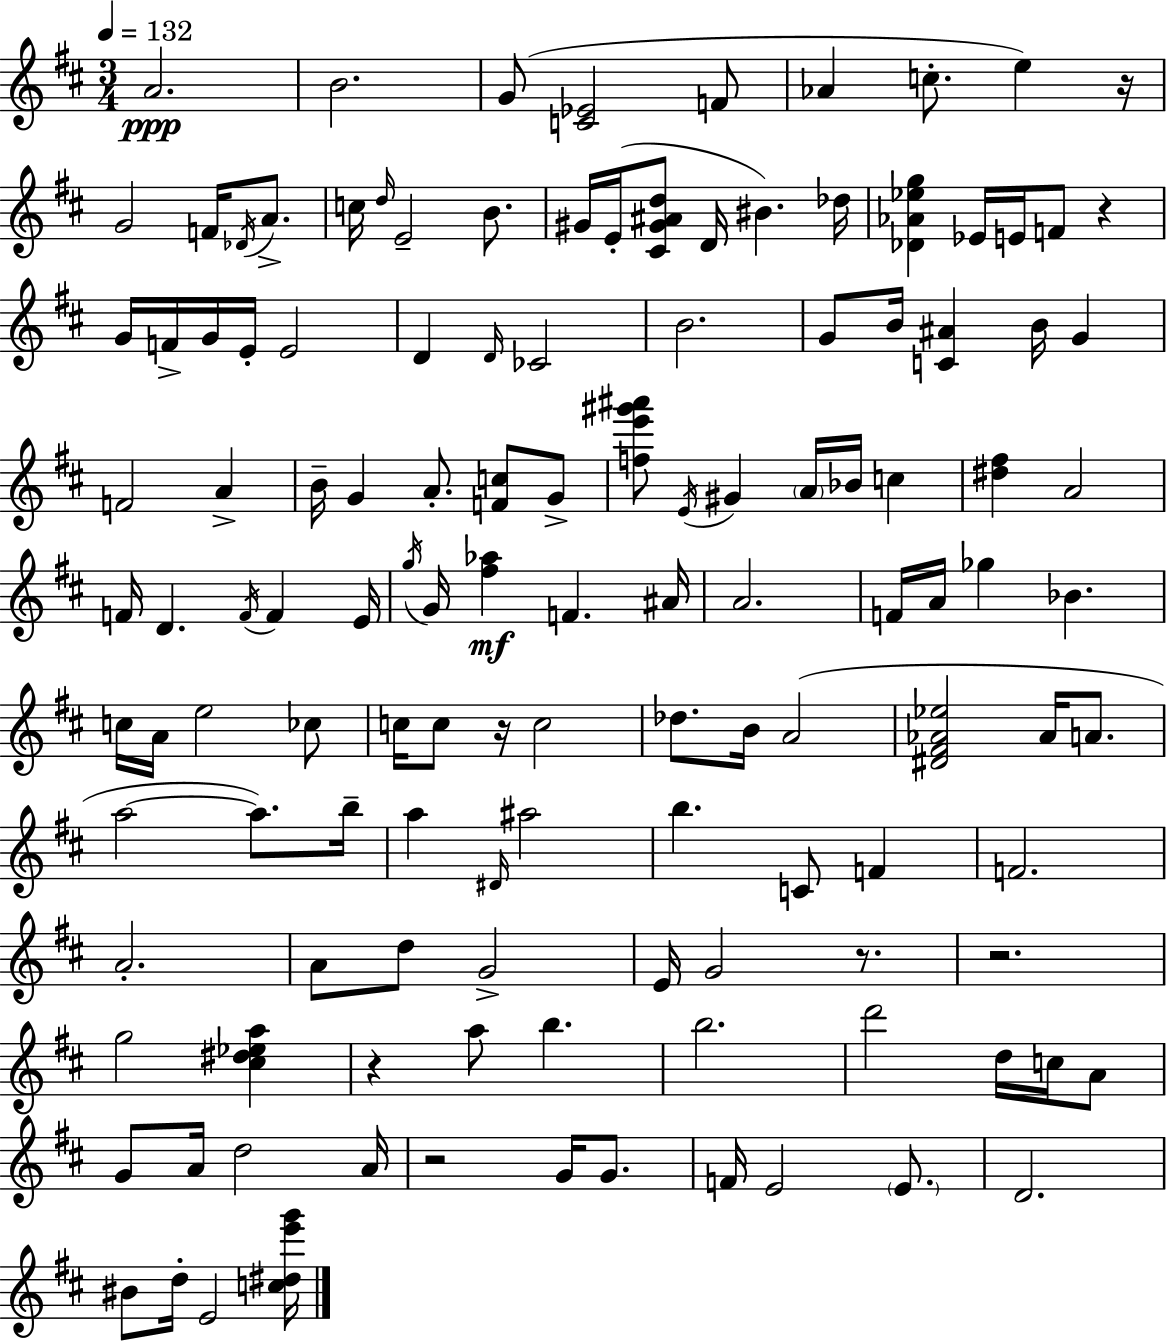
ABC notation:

X:1
T:
M:3/4
L:1/8
Q:1/4=132
K:D
!ppp!A6 | B6 | (G [=C_E]4 =F | _A2 .=c3/2 e2) z/2 |
G4 =F/2 {/_D/2} !accent!A3/2 | =c/2 {d/2} !tenuto!E4 B3/2 | ^G/2 (.E/2 [C^G^Ad] D/2 ^B3) _d/2 | [_D_A_eg]2 _E/2 =E/2 =F z2 |
G/2 !accent!=F/2 G/2 .E/2 E4 | D2 {D/2} _C4 | B6 | G B/2 [=C^A]2 B/2 G2 |
=F4 !accent!A2 | !tenuto!B/2 G2 .A3/2 [=F=c] !accent!G | [=fe'^g'^a'] {/E/2} ^G2 =A/2 _B/2 =c2 | [^df]2 A4 |
=F/2 D3 {/=F/2} =F2 E/2 | {/g/2} G/2 !mf![f_a]2 =F3 ^A/2 | A6 | =F/2 A/2 _g2 _B3 |
=c/2 A/2 e4 _c | =c/2 =c z/2 =c4 | _d3/2 B/2 (A4 | [^DF_A_e]4 _A/2 =A3/2 |
a4- a3/2) !tenuto!b/2 | a2 {^D/2} ^a4 | b3 =C =F2 | =F6 |
.A6 | A d !accent!G4 | E/2 G4 z3/2 | z6 |
g4 [c^d_ea]2 | z2 a b3 | b6 | d'4 d/2 =c/2 A |
G A/2 d4 A/2 | z4 G/2 G3/2 | =F/2 E4 E3/2 | D6 |
^B .d/2 E4 [=c^de'g']/2 |]